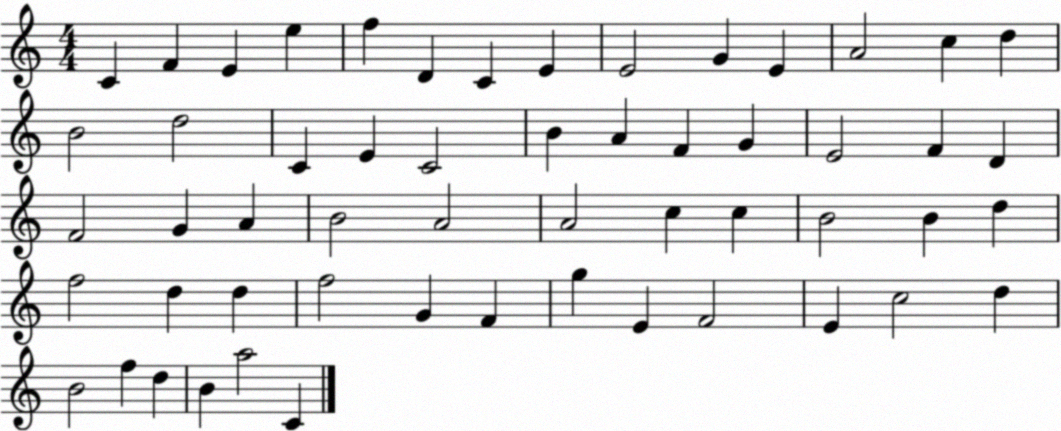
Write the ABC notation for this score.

X:1
T:
M:4/4
L:1/8
K:C
C2 F2 E2 e2 | f2 D2 C2 E2 | E4 G2 E2 | A4 c2 d2 |
B4 d4 | C2 E2 C4 | B2 A2 F2 G2 | E4 F2 D2 |
F4 G2 A2 | B4 A4 | A4 c2 c2 | B4 B2 d2 |
f4 d2 d2 | f4 G2 F2 | g2 E2 F4 | E2 c4 d2 |
B4 f2 d2 | B2 a4 C2 |]